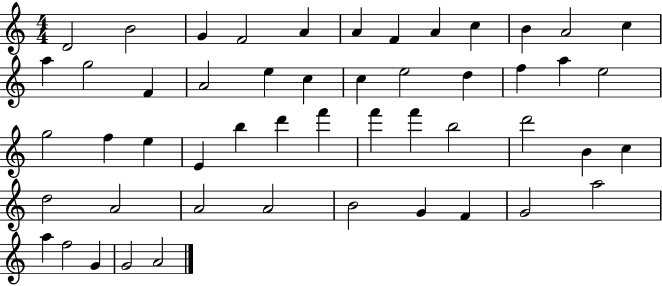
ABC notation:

X:1
T:
M:4/4
L:1/8
K:C
D4 B4 | G2 F4 A2 | A2 F2 A2 c2 | B2 A4 c2 |
a2 g4 F2 | A4 e2 c2 | c2 e4 d2 | f2 a2 e4 |
g4 f2 e2 | E2 b2 d'2 f'2 | f'2 f'2 b4 | d'4 B2 c2 |
d4 A4 | A4 A4 | B4 G2 F2 | G4 a4 |
a2 f4 G2 | G4 A4 |]